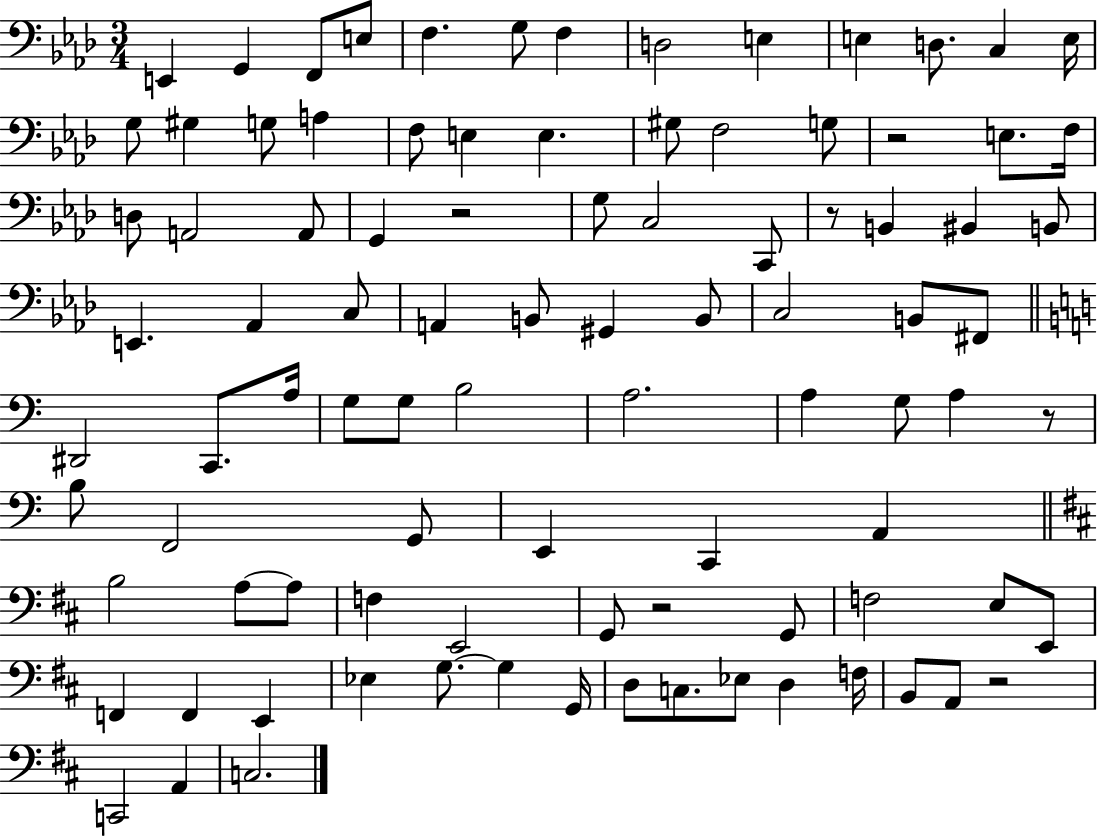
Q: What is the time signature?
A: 3/4